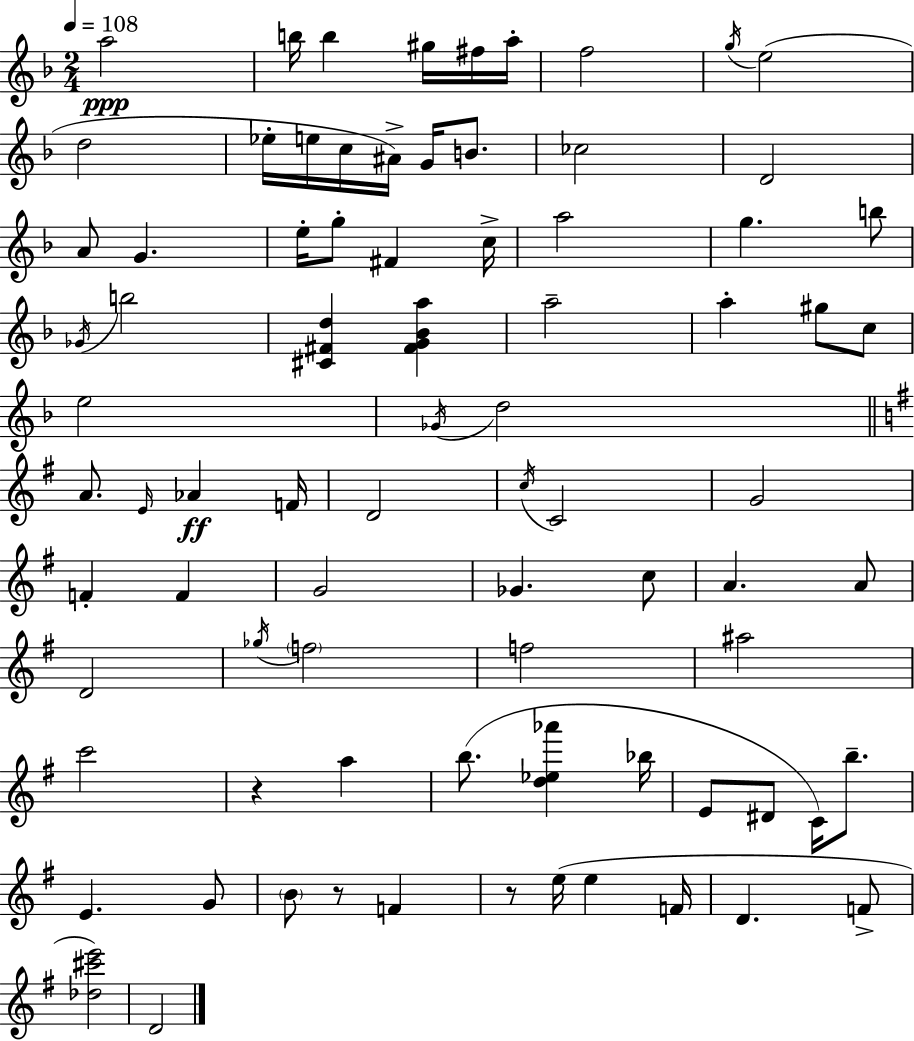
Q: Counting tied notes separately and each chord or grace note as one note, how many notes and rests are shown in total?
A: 81